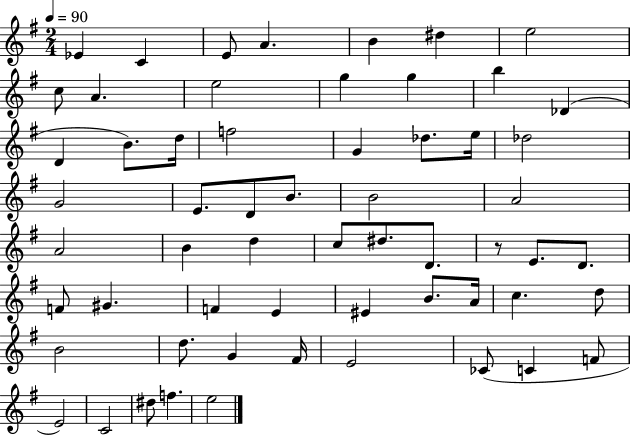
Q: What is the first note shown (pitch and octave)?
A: Eb4